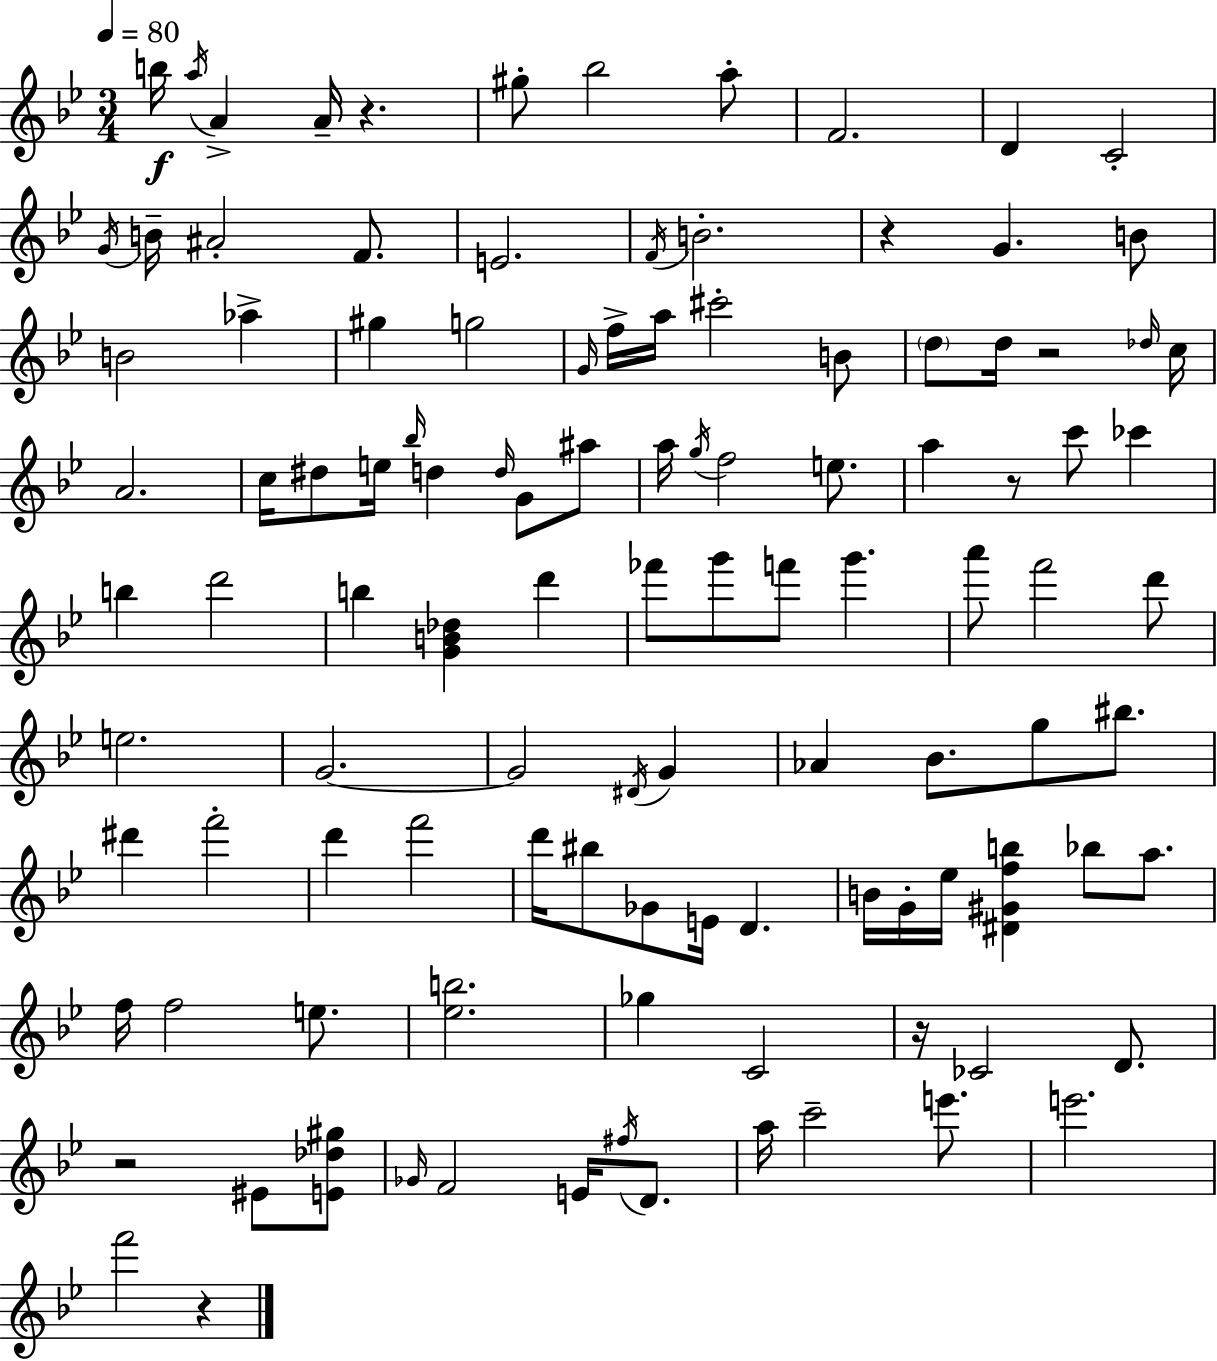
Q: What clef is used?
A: treble